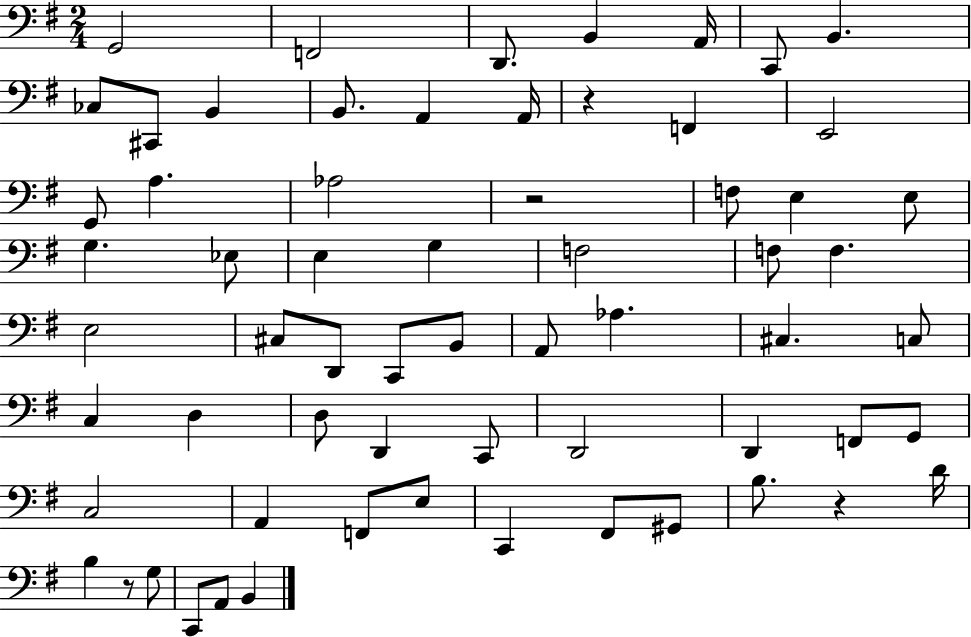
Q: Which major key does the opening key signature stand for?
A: G major